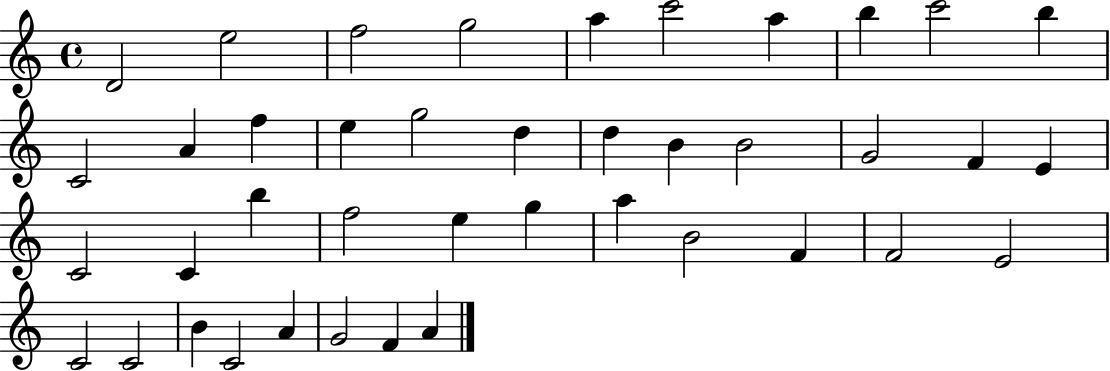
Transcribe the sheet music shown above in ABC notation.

X:1
T:
M:C
L:1/8
K:C
D4 e4 | f4 g4 | a2 c'4 a2 | b2 c'4 b2 |
C4 A2 f2 | e2 g4 d2 | d2 B2 B4 | G4 F2 E2 |
C4 C2 b2 | f4 e2 g2 | a2 B4 F2 | F4 E4 |
C4 C4 | B2 C4 A2 | G4 F2 A2 |]